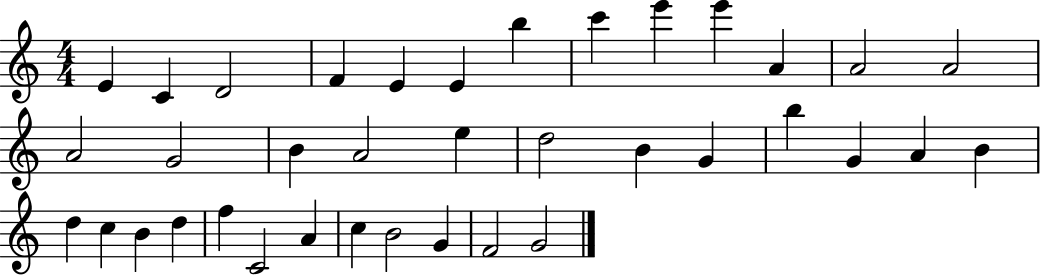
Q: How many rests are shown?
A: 0